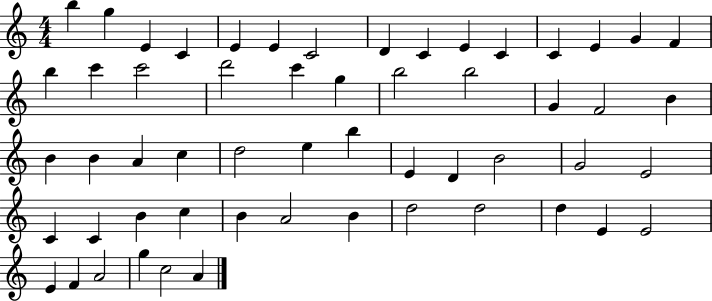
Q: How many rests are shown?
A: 0